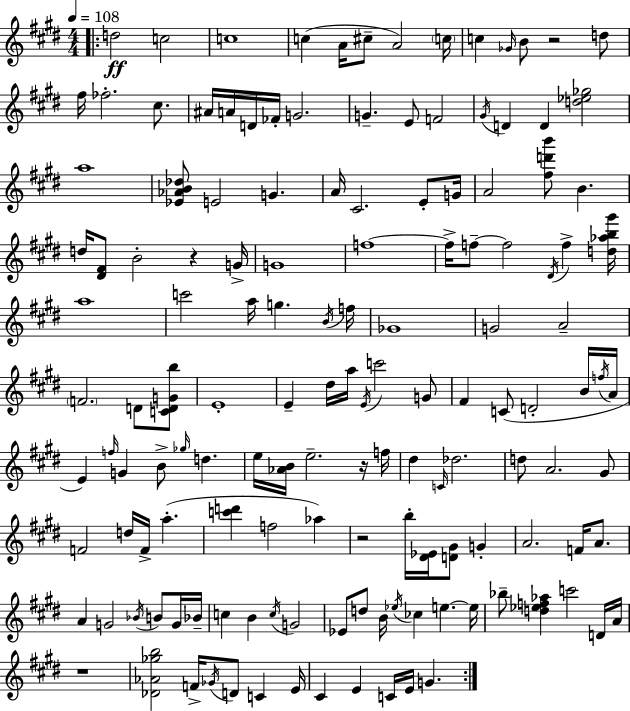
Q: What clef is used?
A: treble